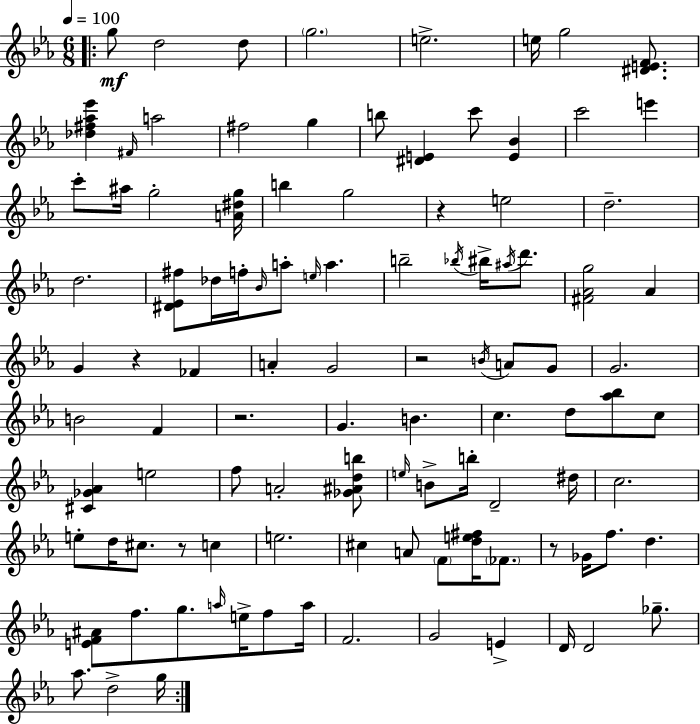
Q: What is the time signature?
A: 6/8